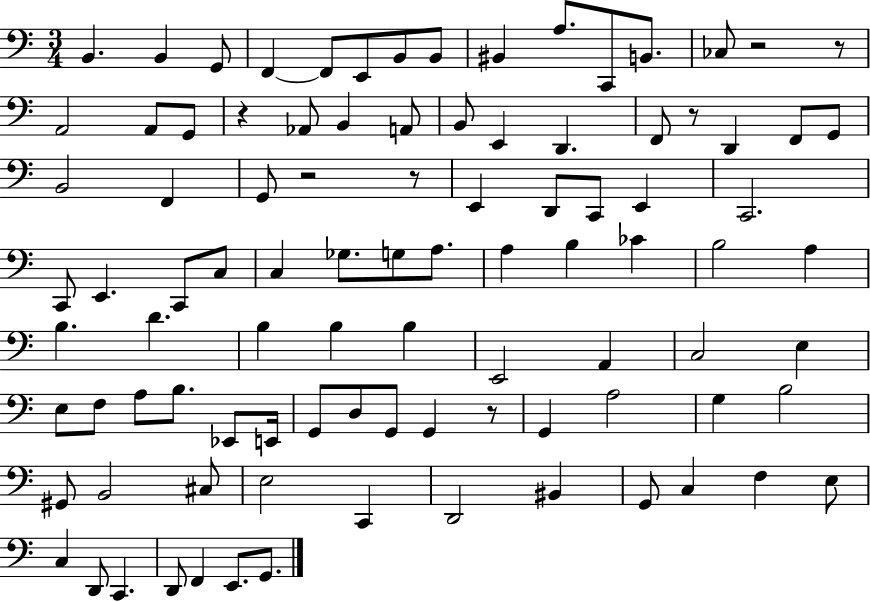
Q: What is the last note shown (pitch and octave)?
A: G2